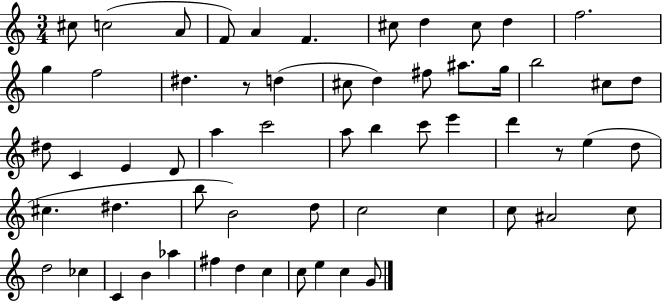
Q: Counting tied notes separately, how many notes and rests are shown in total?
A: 60